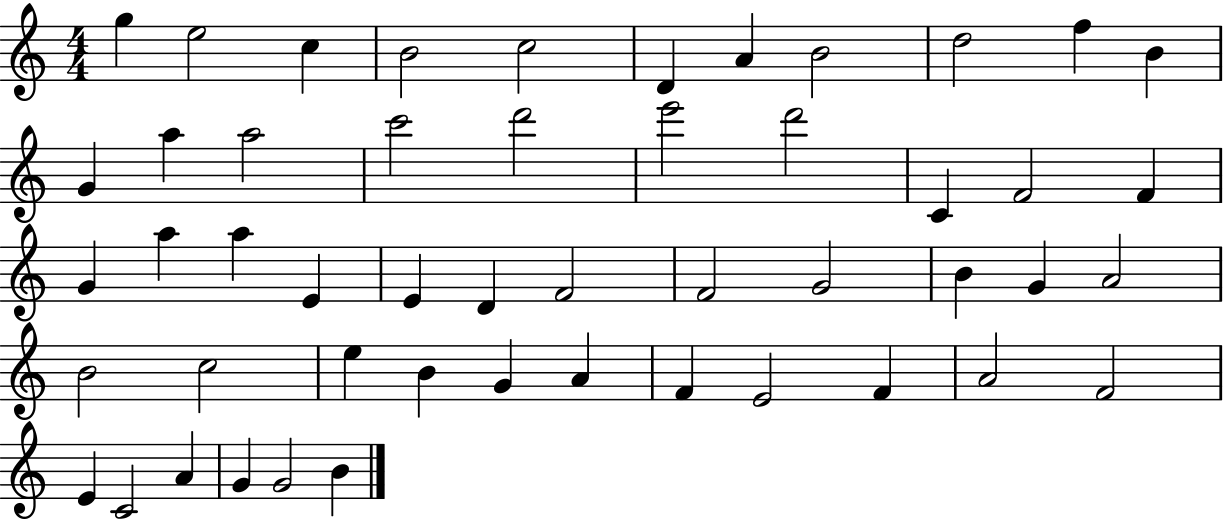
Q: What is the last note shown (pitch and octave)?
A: B4